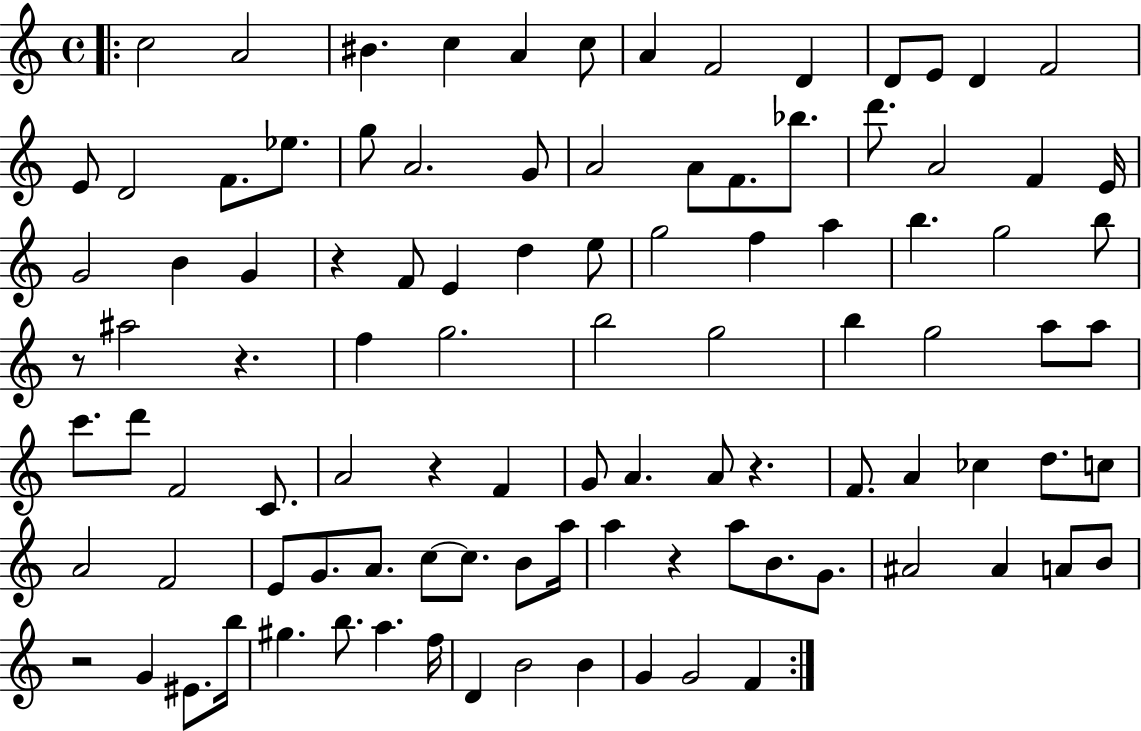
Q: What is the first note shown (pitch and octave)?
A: C5